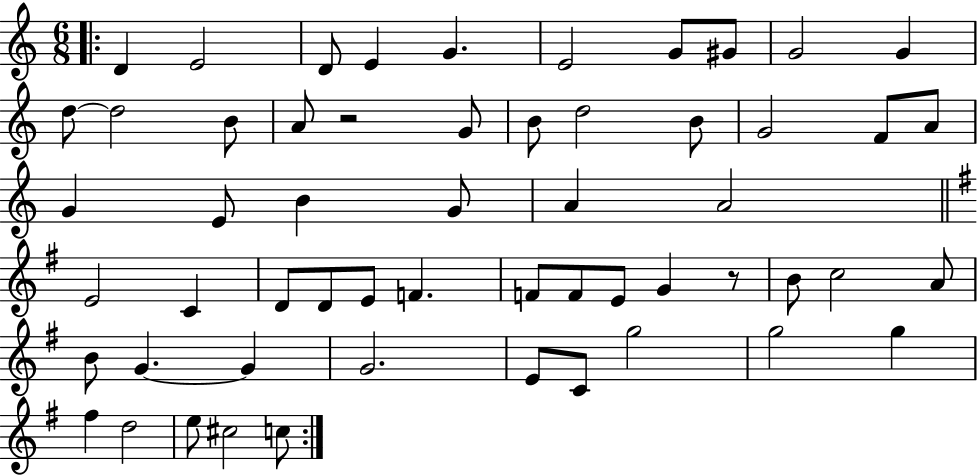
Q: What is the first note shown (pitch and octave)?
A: D4